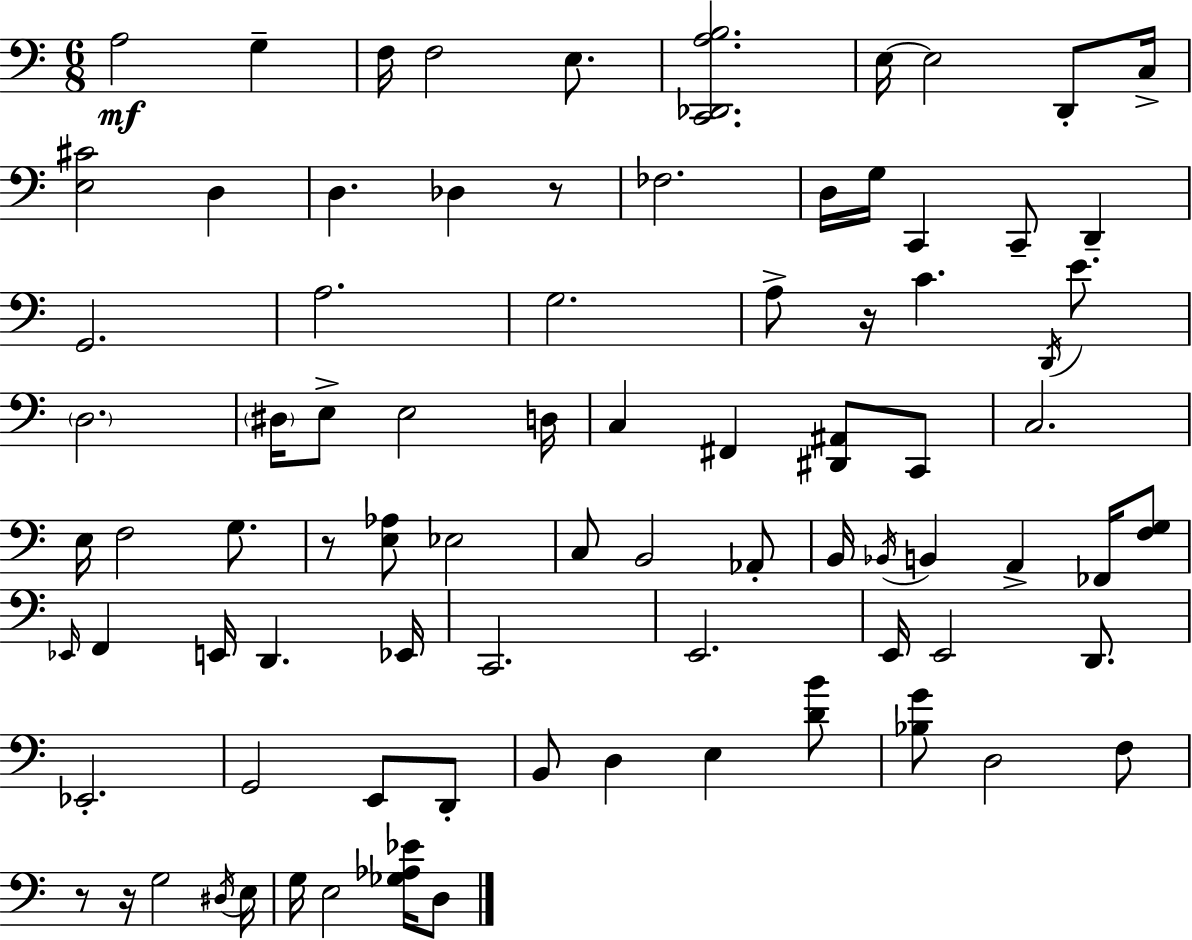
{
  \clef bass
  \numericTimeSignature
  \time 6/8
  \key a \minor
  a2\mf g4-- | f16 f2 e8. | <c, des, a b>2. | e16~ e2 d,8-. c16-> | \break <e cis'>2 d4 | d4. des4 r8 | fes2. | d16 g16 c,4 c,8-- d,4-- | \break g,2. | a2. | g2. | a8-> r16 c'4. \acciaccatura { d,16 } e'8. | \break \parenthesize d2. | \parenthesize dis16 e8-> e2 d16 | c4 fis,4 <dis, ais,>8 c,8 | c2. | \break e16 f2 g8. | r8 <e aes>8 ees2 | c8 b,2 aes,8-. | b,16 \acciaccatura { bes,16 } b,4 a,4-> fes,16 <f g>8 | \break \grace { ees,16 } f,4 e,16 d,4. ees,16 | c,2. | e,2. | e,16 e,2 d,8. | \break ees,2.-. | g,2 e,8 d,8-. | b,8 d4 e4 <d' b'>8 | <bes g'>8 d2 f8 | \break r8 r16 g2 \acciaccatura { dis16 } e16 | g16 e2 <ges aes ees'>16 d8 | \bar "|."
}